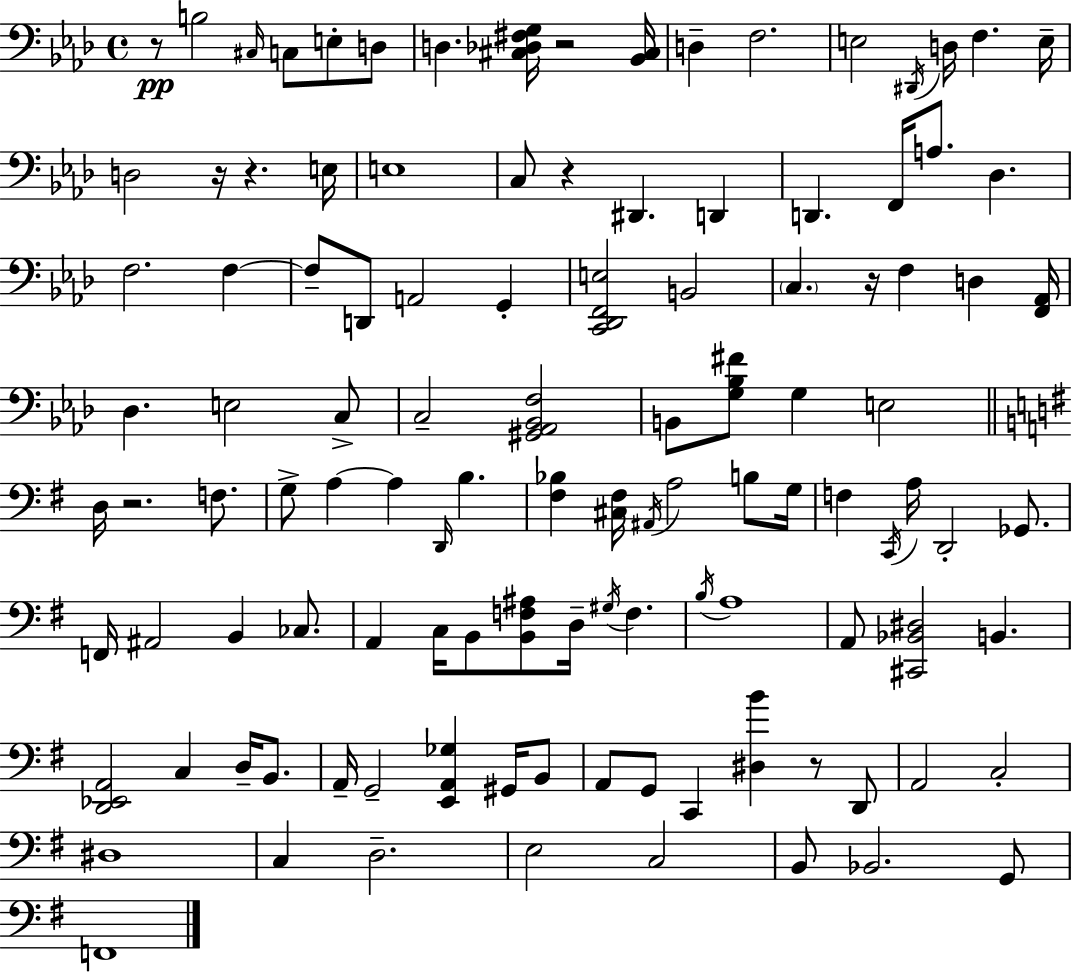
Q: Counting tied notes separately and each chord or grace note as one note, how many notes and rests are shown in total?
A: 113